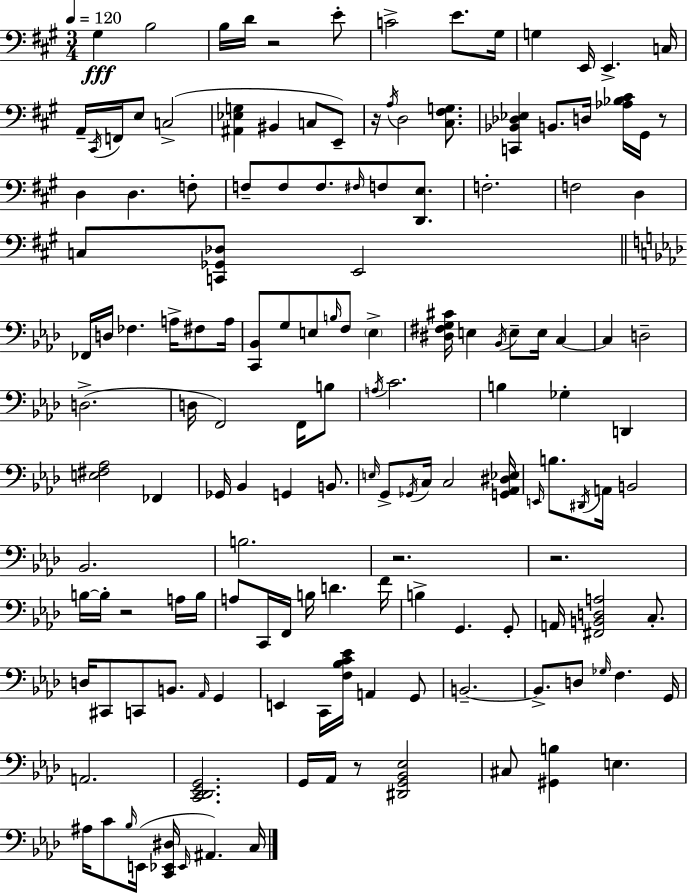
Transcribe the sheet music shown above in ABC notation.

X:1
T:
M:3/4
L:1/8
Q:1/4=120
K:A clef=bass
!fff!G,2 B,4 | B,/2 D/2 z4 .E | !accent!=C4 E3/2 G,/2 | =G,2 E,,/2 !accent!E,,3 =C,/2 |
!tenuto!A,,/2 {/C,,/2} =F,,/2 E, (!accent!=C,4 | [^A,,_E,=G,]2 ^B,,2 =C, !tenuto!=E,,) | z/2 {/A,/2} D,4 [C,F,=G,]3/2 | [=C,,_B,,_D,_E,]2 =B,,3/2 =D,/2 [_A,_B,^C]/2 G,,/2 z |
D,2 D,3 .=F, | !tenuto!=F, =F, =F,3/2 {^F,/2} =F, [D,,E,]3/2 | .=F,6 | =F,4 D,2 |
=C, [=C,,_G,,_D,] E,,4 ||
K:Fm clef=bass
_F,,/2 =D,/2 _F,3 !accent!=A,/2 ^F, =A,/2 | [C,,B,,] G, =E, {=B,/2} F, !accent!=E,2 | [^D,^F,G,^C]/2 =E,2 {/B,,/2} !tenuto!=E, =E,/2 =C,2- | C,2 !tenuto!=D,4 |
(!accent!=D,6 | =D,/2 F,,4) F,,/2 =B, | {/=A,/2} C6 | =B,2 ._G,2 =D,,2 |
[=E,^F,A,]4 _F,,2 | _G,,/2 B,,2 =G,,2 =B,,3/2 | {=E,/2} !accent!G,, {/_G,,/2} C,/2 C,4 [=G,,A,,^D,_E,]/2 | {=E,,/2} =B,3/2 {/^D,,/2} =A,,/2 =B,,4 |
B,,6 | =B,6 | z6 | z6 |
=B,/2- .=B,/2 z4 =A,/2 =B,/2 | =A, C,,/2 F,,/2 =B,/2 =D3 F/2 | !accent!=B,2 G,,3 .G,, | =A,,/2 [^F,,=B,,=D,=A,]4 .C,3/2 |
=D,/2 ^C,, =C,, =B,,3/2 {A,,/2} G,,2 | =E,,2 C,,/2 [F,B,C_E]/2 =A,,2 G,, | !tenuto!=B,,6- | !accent!=B,,3/2 =D, {_G,/2} F,3 =G,,/2 |
=A,,6 | [C,,D,,E,,G,,]6 | G,,/2 A,,/2 z [^D,,G,,B,,E,]4 | ^C, [^G,,=B,]2 =E,3 |
^A,/2 C {B,/2} (=E,,/2 [C,,_E,,^D,]/2 {_E,,/2} ^A,,3) C,/2 |]